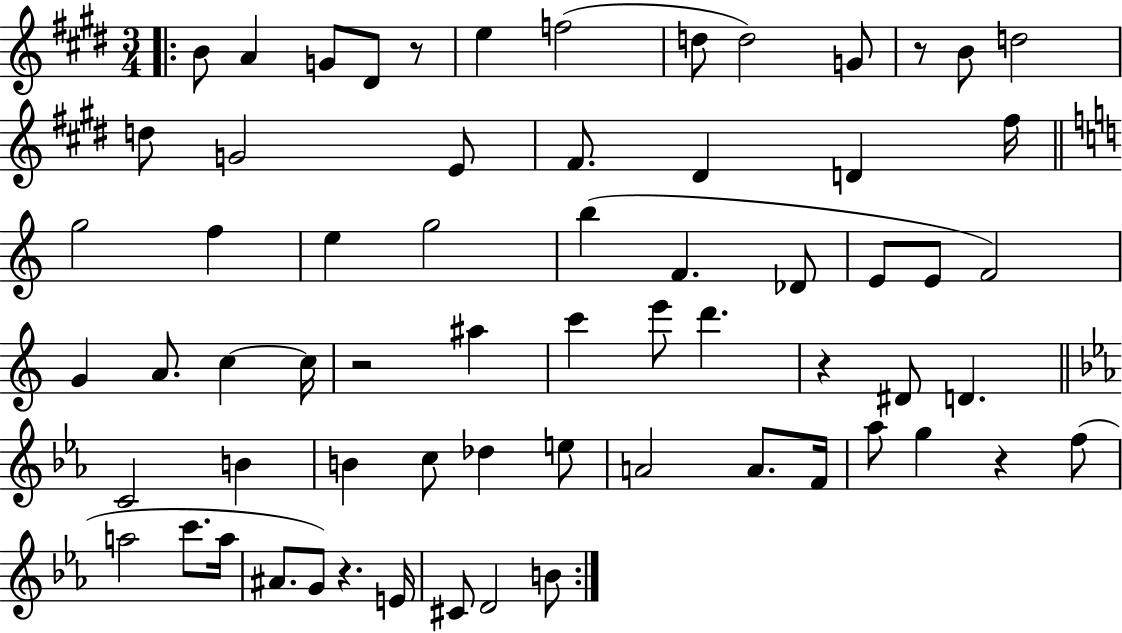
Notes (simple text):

B4/e A4/q G4/e D#4/e R/e E5/q F5/h D5/e D5/h G4/e R/e B4/e D5/h D5/e G4/h E4/e F#4/e. D#4/q D4/q F#5/s G5/h F5/q E5/q G5/h B5/q F4/q. Db4/e E4/e E4/e F4/h G4/q A4/e. C5/q C5/s R/h A#5/q C6/q E6/e D6/q. R/q D#4/e D4/q. C4/h B4/q B4/q C5/e Db5/q E5/e A4/h A4/e. F4/s Ab5/e G5/q R/q F5/e A5/h C6/e. A5/s A#4/e. G4/e R/q. E4/s C#4/e D4/h B4/e